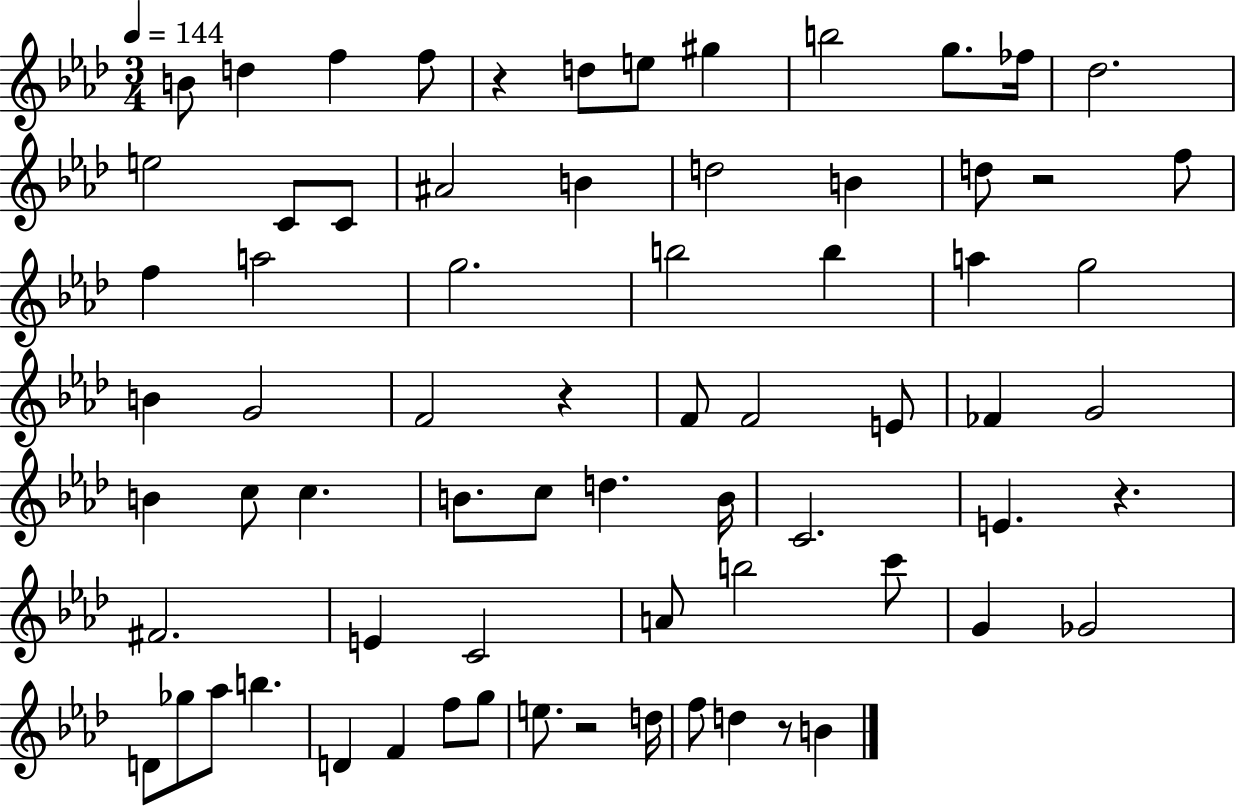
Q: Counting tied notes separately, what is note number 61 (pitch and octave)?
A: E5